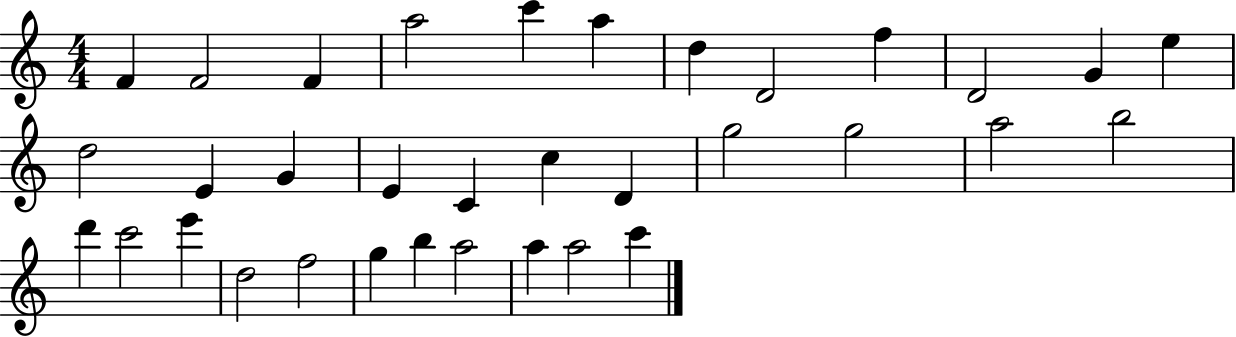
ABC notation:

X:1
T:
M:4/4
L:1/8
K:C
F2 F4 F2 | a4 c'2 a2 | d2 D4 f2 | D4 G2 e2 |
d4 E2 G2 | E2 C2 c2 D2 | g4 g4 | a4 b4 |
d'2 c'4 e'2 | d4 f4 | g2 b2 a4 | a2 a4 c'2 |]